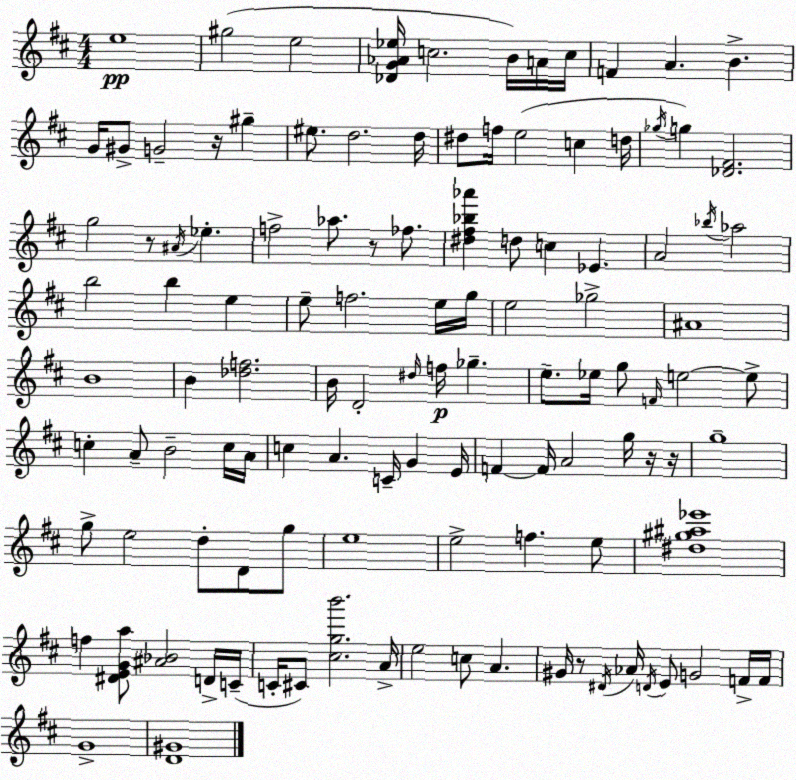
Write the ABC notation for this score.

X:1
T:
M:4/4
L:1/8
K:D
!pp!e8 | (^g4 e4 | [_DG_A_e]/2 =c6 B/2) =A/2 =c/2 | =F2 A3 !accent!B3 |
G/2 !accent!^G !tenuto!=G4 z/2 !tenuto!^g2 | ^e3/2 d6 d/2 | ^d =f/2 (e4 =c2 =d/2 | {/_g/2} =g2) [_DF]6 |
g4 z {/^A/2} ._e3 | !accent!=f4 _a3/2 z _f3/2 | [^df_b_a']2 =d =c2 _E3 | A4 {/_b/2} _a4 |
b4 b2 e2 | !tenuto!e =f6 e/2 g/2 | e4 !accent!_g4 | ^A8 |
B8 | B2 [_d=f]6 | B/2 .D4 {^d/2} !p!=f/2 !tenuto!_g3 | !tenuto!e3/2 _e/2 g {=F/2} =e4- !accent!=e |
.=c2 !tenuto!A !tenuto!B4 =c/2 A/2 | =c2 A3 !tenuto!=C/2 G2 E/2 | =F2- =F/2 A4 g/2 z/2 z/2 | !tenuto!g8 |
!accent!g e4 .d D g | e8 | !accent!e4 =f3 e | [^d^g^a_e']8 |
=f2 [^DEGa] [^A_B]4 !accent!=D/2 (!tenuto!=C/2 | .=C/2 ^C) [^cgb']6 !accent!A/2 | e4 =c A3 | ^G/2 z {/^D/2} _A/2 {/=D/2} E =G4 !accent!=F/2 =F/2 |
!accent!G8 | [D^G]8 |]